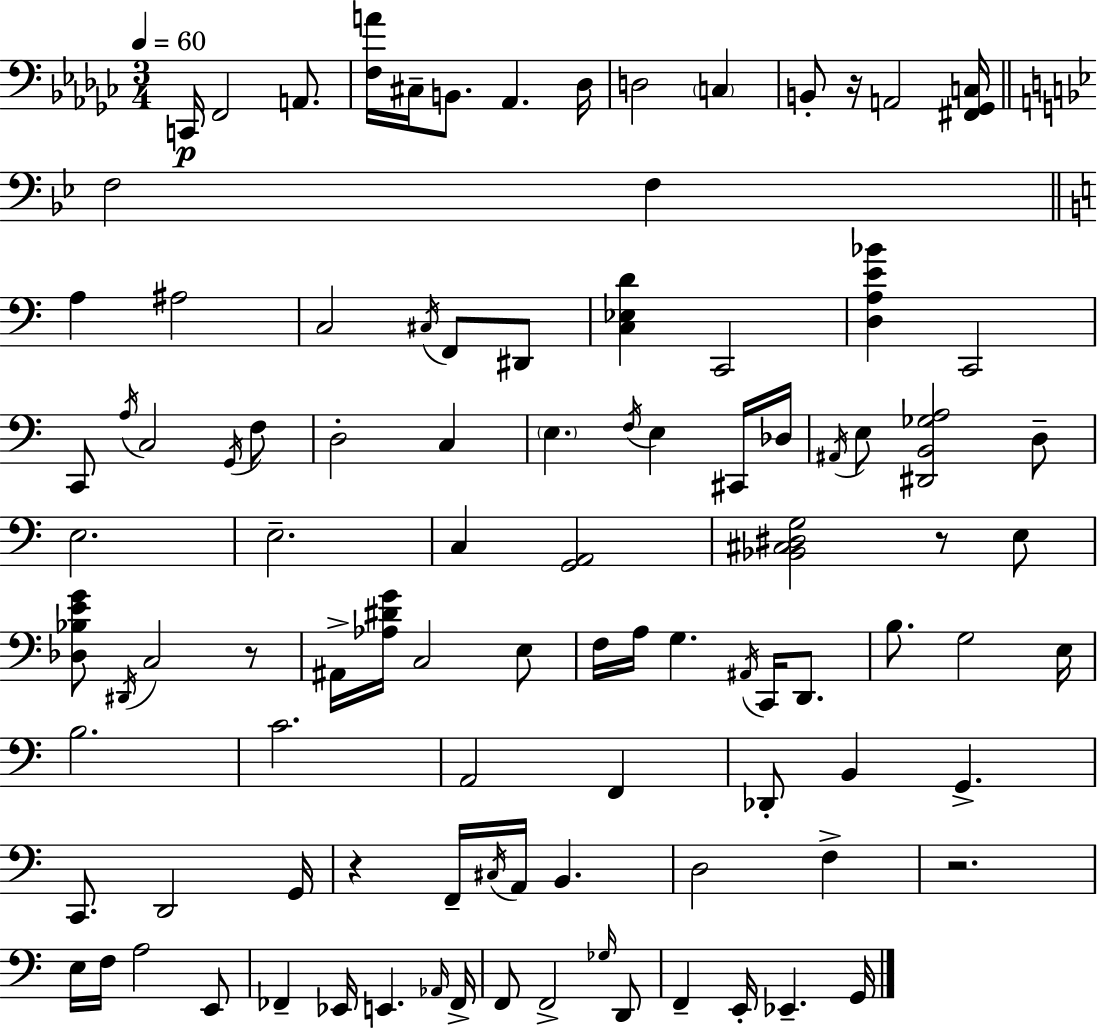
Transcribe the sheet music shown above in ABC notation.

X:1
T:
M:3/4
L:1/8
Q:1/4=60
K:Ebm clef=bass
!p!=C,,/2 F,,4 =A,,3/2 | [F,=A]/2 !tenuto!^C,/2 =B,,3/2 _A,,3 D,/2 | =D,4 =C,2 | .=B,, z/2 =A,,4 [^F,,G,,=C,]/2 ||
K:Gm clef=bass
F,4 F,2 ||
K:C clef=bass
A,2 ^A,4 | C,4 {/^C,/2} F,, ^D,, | [C,_E,D]2 C,,4 | [D,A,E_B]2 C,,4 |
C,, {/A,/2} C,4 {/G,,/2} F, | .D,4 C,2 | E,3 {/F,/2} E,2 ^C,,/2 _D,/2 | {/^A,,/2} E, [^D,,B,,_G,=A,]4 !tenuto!=D, |
E,6 | !tenuto!E,6 | C,2 [G,,A,,]4 | [_B,,^C,^D,G,]4 z E, |
[_D,_B,EG] {/^D,,/2} C,4 z | !accent!^A,,/2 [_A,^DG]/2 C,4 E, | F,/2 A,/2 G,3 {/^A,,/2} C,,/2 D,,3/2 | B,3/2 G,4 E,/2 |
B,6 | C6 | A,,4 F,,2 | ._D,, B,,2 !accent!G,,3 |
C,,3/2 D,,4 G,,/2 | z2 !tenuto!F,,/2 {/^C,/2} A,,/2 B,,3 | D,4 !accent!F,2 | z6 |
E,/2 F,/2 A,4 E,, | !tenuto!_F,,2 _E,,/2 =E,,3 {_A,,/2} !accent!_F,,/2 | F,, !accent!F,,4 {_G,/2} D,, | !tenuto!F,,2 .E,,/2 !tenuto!_E,,3 G,,/2 |]